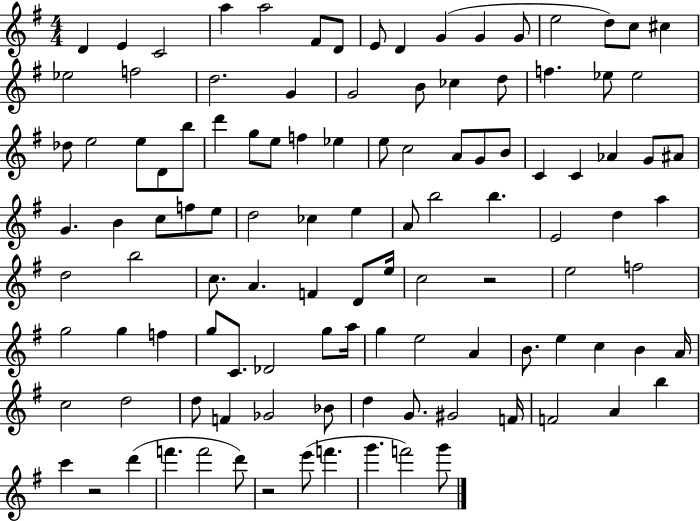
X:1
T:
M:4/4
L:1/8
K:G
D2 E2 C4 | a2 a4 F D | E D2 (G2 G2 G | e4 d) c ^c2 |
_e4 =f4 | d6 G2 | G4 B _c2 d | =f3 _e _e4 |
_d e4 e =D b | d'2 g e =f2 _e2 | e c4 A G B | C2 C2 _A2 G ^A |
G3 B2 c =f e | d4 _c2 e2 | A b4 b3 | E4 d2 a2 |
d4 b4 | c3/2 A3 =F2 D e/2 | c4 z4 | e4 =f4 |
g4 g2 =f2 | g C3/2 _D4 g a/2 | g2 e4 A2 | B3/2 e2 c2 B2 A/2 |
c4 d4 | d =F2 _G4 _B | d2 G3/2 ^G4 =F/2 | =F4 A2 b2 |
c'2 z4 (d'2 | =f'3 =f'4 d') | z4 (e' =f'3 | g'3 =f'4) g' |]